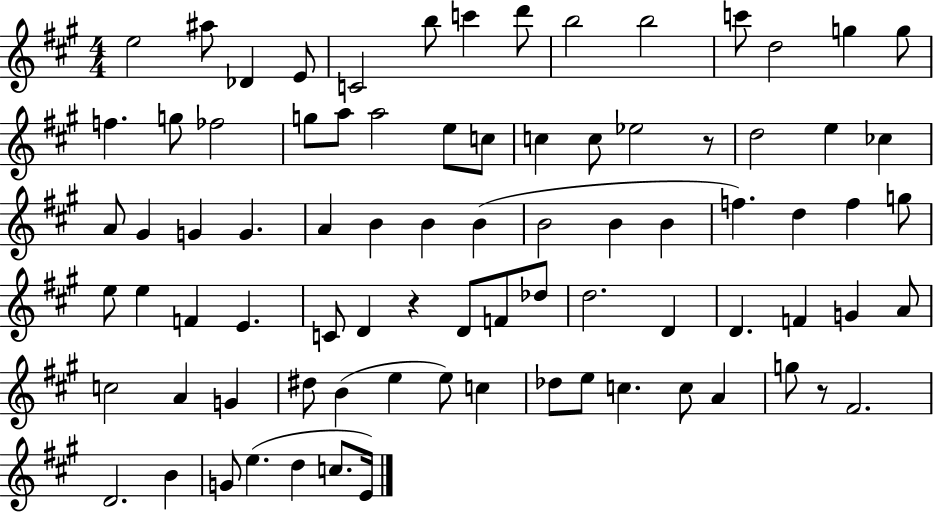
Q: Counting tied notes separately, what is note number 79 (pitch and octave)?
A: C5